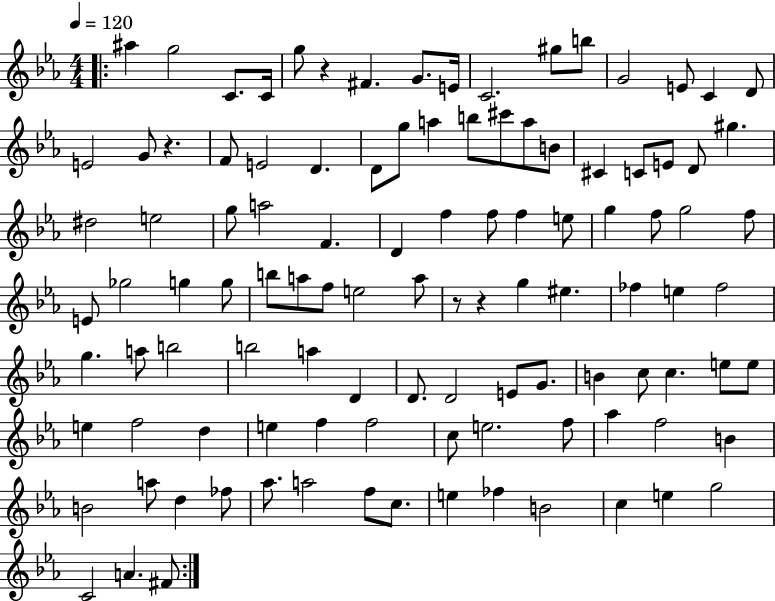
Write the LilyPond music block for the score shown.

{
  \clef treble
  \numericTimeSignature
  \time 4/4
  \key ees \major
  \tempo 4 = 120
  \repeat volta 2 { \bar ".|:" ais''4 g''2 c'8. c'16 | g''8 r4 fis'4. g'8. e'16 | c'2. gis''8 b''8 | g'2 e'8 c'4 d'8 | \break e'2 g'8 r4. | f'8 e'2 d'4. | d'8 g''8 a''4 b''8 cis'''8 a''8 b'8 | cis'4 c'8 e'8 d'8 gis''4. | \break dis''2 e''2 | g''8 a''2 f'4. | d'4 f''4 f''8 f''4 e''8 | g''4 f''8 g''2 f''8 | \break e'8 ges''2 g''4 g''8 | b''8 a''8 f''8 e''2 a''8 | r8 r4 g''4 eis''4. | fes''4 e''4 fes''2 | \break g''4. a''8 b''2 | b''2 a''4 d'4 | d'8. d'2 e'8 g'8. | b'4 c''8 c''4. e''8 e''8 | \break e''4 f''2 d''4 | e''4 f''4 f''2 | c''8 e''2. f''8 | aes''4 f''2 b'4 | \break b'2 a''8 d''4 fes''8 | aes''8. a''2 f''8 c''8. | e''4 fes''4 b'2 | c''4 e''4 g''2 | \break c'2 a'4. fis'8 | }
}